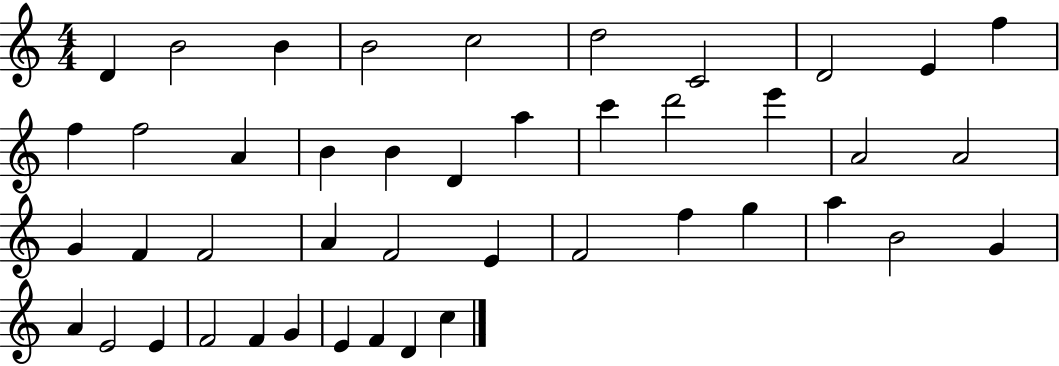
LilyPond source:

{
  \clef treble
  \numericTimeSignature
  \time 4/4
  \key c \major
  d'4 b'2 b'4 | b'2 c''2 | d''2 c'2 | d'2 e'4 f''4 | \break f''4 f''2 a'4 | b'4 b'4 d'4 a''4 | c'''4 d'''2 e'''4 | a'2 a'2 | \break g'4 f'4 f'2 | a'4 f'2 e'4 | f'2 f''4 g''4 | a''4 b'2 g'4 | \break a'4 e'2 e'4 | f'2 f'4 g'4 | e'4 f'4 d'4 c''4 | \bar "|."
}